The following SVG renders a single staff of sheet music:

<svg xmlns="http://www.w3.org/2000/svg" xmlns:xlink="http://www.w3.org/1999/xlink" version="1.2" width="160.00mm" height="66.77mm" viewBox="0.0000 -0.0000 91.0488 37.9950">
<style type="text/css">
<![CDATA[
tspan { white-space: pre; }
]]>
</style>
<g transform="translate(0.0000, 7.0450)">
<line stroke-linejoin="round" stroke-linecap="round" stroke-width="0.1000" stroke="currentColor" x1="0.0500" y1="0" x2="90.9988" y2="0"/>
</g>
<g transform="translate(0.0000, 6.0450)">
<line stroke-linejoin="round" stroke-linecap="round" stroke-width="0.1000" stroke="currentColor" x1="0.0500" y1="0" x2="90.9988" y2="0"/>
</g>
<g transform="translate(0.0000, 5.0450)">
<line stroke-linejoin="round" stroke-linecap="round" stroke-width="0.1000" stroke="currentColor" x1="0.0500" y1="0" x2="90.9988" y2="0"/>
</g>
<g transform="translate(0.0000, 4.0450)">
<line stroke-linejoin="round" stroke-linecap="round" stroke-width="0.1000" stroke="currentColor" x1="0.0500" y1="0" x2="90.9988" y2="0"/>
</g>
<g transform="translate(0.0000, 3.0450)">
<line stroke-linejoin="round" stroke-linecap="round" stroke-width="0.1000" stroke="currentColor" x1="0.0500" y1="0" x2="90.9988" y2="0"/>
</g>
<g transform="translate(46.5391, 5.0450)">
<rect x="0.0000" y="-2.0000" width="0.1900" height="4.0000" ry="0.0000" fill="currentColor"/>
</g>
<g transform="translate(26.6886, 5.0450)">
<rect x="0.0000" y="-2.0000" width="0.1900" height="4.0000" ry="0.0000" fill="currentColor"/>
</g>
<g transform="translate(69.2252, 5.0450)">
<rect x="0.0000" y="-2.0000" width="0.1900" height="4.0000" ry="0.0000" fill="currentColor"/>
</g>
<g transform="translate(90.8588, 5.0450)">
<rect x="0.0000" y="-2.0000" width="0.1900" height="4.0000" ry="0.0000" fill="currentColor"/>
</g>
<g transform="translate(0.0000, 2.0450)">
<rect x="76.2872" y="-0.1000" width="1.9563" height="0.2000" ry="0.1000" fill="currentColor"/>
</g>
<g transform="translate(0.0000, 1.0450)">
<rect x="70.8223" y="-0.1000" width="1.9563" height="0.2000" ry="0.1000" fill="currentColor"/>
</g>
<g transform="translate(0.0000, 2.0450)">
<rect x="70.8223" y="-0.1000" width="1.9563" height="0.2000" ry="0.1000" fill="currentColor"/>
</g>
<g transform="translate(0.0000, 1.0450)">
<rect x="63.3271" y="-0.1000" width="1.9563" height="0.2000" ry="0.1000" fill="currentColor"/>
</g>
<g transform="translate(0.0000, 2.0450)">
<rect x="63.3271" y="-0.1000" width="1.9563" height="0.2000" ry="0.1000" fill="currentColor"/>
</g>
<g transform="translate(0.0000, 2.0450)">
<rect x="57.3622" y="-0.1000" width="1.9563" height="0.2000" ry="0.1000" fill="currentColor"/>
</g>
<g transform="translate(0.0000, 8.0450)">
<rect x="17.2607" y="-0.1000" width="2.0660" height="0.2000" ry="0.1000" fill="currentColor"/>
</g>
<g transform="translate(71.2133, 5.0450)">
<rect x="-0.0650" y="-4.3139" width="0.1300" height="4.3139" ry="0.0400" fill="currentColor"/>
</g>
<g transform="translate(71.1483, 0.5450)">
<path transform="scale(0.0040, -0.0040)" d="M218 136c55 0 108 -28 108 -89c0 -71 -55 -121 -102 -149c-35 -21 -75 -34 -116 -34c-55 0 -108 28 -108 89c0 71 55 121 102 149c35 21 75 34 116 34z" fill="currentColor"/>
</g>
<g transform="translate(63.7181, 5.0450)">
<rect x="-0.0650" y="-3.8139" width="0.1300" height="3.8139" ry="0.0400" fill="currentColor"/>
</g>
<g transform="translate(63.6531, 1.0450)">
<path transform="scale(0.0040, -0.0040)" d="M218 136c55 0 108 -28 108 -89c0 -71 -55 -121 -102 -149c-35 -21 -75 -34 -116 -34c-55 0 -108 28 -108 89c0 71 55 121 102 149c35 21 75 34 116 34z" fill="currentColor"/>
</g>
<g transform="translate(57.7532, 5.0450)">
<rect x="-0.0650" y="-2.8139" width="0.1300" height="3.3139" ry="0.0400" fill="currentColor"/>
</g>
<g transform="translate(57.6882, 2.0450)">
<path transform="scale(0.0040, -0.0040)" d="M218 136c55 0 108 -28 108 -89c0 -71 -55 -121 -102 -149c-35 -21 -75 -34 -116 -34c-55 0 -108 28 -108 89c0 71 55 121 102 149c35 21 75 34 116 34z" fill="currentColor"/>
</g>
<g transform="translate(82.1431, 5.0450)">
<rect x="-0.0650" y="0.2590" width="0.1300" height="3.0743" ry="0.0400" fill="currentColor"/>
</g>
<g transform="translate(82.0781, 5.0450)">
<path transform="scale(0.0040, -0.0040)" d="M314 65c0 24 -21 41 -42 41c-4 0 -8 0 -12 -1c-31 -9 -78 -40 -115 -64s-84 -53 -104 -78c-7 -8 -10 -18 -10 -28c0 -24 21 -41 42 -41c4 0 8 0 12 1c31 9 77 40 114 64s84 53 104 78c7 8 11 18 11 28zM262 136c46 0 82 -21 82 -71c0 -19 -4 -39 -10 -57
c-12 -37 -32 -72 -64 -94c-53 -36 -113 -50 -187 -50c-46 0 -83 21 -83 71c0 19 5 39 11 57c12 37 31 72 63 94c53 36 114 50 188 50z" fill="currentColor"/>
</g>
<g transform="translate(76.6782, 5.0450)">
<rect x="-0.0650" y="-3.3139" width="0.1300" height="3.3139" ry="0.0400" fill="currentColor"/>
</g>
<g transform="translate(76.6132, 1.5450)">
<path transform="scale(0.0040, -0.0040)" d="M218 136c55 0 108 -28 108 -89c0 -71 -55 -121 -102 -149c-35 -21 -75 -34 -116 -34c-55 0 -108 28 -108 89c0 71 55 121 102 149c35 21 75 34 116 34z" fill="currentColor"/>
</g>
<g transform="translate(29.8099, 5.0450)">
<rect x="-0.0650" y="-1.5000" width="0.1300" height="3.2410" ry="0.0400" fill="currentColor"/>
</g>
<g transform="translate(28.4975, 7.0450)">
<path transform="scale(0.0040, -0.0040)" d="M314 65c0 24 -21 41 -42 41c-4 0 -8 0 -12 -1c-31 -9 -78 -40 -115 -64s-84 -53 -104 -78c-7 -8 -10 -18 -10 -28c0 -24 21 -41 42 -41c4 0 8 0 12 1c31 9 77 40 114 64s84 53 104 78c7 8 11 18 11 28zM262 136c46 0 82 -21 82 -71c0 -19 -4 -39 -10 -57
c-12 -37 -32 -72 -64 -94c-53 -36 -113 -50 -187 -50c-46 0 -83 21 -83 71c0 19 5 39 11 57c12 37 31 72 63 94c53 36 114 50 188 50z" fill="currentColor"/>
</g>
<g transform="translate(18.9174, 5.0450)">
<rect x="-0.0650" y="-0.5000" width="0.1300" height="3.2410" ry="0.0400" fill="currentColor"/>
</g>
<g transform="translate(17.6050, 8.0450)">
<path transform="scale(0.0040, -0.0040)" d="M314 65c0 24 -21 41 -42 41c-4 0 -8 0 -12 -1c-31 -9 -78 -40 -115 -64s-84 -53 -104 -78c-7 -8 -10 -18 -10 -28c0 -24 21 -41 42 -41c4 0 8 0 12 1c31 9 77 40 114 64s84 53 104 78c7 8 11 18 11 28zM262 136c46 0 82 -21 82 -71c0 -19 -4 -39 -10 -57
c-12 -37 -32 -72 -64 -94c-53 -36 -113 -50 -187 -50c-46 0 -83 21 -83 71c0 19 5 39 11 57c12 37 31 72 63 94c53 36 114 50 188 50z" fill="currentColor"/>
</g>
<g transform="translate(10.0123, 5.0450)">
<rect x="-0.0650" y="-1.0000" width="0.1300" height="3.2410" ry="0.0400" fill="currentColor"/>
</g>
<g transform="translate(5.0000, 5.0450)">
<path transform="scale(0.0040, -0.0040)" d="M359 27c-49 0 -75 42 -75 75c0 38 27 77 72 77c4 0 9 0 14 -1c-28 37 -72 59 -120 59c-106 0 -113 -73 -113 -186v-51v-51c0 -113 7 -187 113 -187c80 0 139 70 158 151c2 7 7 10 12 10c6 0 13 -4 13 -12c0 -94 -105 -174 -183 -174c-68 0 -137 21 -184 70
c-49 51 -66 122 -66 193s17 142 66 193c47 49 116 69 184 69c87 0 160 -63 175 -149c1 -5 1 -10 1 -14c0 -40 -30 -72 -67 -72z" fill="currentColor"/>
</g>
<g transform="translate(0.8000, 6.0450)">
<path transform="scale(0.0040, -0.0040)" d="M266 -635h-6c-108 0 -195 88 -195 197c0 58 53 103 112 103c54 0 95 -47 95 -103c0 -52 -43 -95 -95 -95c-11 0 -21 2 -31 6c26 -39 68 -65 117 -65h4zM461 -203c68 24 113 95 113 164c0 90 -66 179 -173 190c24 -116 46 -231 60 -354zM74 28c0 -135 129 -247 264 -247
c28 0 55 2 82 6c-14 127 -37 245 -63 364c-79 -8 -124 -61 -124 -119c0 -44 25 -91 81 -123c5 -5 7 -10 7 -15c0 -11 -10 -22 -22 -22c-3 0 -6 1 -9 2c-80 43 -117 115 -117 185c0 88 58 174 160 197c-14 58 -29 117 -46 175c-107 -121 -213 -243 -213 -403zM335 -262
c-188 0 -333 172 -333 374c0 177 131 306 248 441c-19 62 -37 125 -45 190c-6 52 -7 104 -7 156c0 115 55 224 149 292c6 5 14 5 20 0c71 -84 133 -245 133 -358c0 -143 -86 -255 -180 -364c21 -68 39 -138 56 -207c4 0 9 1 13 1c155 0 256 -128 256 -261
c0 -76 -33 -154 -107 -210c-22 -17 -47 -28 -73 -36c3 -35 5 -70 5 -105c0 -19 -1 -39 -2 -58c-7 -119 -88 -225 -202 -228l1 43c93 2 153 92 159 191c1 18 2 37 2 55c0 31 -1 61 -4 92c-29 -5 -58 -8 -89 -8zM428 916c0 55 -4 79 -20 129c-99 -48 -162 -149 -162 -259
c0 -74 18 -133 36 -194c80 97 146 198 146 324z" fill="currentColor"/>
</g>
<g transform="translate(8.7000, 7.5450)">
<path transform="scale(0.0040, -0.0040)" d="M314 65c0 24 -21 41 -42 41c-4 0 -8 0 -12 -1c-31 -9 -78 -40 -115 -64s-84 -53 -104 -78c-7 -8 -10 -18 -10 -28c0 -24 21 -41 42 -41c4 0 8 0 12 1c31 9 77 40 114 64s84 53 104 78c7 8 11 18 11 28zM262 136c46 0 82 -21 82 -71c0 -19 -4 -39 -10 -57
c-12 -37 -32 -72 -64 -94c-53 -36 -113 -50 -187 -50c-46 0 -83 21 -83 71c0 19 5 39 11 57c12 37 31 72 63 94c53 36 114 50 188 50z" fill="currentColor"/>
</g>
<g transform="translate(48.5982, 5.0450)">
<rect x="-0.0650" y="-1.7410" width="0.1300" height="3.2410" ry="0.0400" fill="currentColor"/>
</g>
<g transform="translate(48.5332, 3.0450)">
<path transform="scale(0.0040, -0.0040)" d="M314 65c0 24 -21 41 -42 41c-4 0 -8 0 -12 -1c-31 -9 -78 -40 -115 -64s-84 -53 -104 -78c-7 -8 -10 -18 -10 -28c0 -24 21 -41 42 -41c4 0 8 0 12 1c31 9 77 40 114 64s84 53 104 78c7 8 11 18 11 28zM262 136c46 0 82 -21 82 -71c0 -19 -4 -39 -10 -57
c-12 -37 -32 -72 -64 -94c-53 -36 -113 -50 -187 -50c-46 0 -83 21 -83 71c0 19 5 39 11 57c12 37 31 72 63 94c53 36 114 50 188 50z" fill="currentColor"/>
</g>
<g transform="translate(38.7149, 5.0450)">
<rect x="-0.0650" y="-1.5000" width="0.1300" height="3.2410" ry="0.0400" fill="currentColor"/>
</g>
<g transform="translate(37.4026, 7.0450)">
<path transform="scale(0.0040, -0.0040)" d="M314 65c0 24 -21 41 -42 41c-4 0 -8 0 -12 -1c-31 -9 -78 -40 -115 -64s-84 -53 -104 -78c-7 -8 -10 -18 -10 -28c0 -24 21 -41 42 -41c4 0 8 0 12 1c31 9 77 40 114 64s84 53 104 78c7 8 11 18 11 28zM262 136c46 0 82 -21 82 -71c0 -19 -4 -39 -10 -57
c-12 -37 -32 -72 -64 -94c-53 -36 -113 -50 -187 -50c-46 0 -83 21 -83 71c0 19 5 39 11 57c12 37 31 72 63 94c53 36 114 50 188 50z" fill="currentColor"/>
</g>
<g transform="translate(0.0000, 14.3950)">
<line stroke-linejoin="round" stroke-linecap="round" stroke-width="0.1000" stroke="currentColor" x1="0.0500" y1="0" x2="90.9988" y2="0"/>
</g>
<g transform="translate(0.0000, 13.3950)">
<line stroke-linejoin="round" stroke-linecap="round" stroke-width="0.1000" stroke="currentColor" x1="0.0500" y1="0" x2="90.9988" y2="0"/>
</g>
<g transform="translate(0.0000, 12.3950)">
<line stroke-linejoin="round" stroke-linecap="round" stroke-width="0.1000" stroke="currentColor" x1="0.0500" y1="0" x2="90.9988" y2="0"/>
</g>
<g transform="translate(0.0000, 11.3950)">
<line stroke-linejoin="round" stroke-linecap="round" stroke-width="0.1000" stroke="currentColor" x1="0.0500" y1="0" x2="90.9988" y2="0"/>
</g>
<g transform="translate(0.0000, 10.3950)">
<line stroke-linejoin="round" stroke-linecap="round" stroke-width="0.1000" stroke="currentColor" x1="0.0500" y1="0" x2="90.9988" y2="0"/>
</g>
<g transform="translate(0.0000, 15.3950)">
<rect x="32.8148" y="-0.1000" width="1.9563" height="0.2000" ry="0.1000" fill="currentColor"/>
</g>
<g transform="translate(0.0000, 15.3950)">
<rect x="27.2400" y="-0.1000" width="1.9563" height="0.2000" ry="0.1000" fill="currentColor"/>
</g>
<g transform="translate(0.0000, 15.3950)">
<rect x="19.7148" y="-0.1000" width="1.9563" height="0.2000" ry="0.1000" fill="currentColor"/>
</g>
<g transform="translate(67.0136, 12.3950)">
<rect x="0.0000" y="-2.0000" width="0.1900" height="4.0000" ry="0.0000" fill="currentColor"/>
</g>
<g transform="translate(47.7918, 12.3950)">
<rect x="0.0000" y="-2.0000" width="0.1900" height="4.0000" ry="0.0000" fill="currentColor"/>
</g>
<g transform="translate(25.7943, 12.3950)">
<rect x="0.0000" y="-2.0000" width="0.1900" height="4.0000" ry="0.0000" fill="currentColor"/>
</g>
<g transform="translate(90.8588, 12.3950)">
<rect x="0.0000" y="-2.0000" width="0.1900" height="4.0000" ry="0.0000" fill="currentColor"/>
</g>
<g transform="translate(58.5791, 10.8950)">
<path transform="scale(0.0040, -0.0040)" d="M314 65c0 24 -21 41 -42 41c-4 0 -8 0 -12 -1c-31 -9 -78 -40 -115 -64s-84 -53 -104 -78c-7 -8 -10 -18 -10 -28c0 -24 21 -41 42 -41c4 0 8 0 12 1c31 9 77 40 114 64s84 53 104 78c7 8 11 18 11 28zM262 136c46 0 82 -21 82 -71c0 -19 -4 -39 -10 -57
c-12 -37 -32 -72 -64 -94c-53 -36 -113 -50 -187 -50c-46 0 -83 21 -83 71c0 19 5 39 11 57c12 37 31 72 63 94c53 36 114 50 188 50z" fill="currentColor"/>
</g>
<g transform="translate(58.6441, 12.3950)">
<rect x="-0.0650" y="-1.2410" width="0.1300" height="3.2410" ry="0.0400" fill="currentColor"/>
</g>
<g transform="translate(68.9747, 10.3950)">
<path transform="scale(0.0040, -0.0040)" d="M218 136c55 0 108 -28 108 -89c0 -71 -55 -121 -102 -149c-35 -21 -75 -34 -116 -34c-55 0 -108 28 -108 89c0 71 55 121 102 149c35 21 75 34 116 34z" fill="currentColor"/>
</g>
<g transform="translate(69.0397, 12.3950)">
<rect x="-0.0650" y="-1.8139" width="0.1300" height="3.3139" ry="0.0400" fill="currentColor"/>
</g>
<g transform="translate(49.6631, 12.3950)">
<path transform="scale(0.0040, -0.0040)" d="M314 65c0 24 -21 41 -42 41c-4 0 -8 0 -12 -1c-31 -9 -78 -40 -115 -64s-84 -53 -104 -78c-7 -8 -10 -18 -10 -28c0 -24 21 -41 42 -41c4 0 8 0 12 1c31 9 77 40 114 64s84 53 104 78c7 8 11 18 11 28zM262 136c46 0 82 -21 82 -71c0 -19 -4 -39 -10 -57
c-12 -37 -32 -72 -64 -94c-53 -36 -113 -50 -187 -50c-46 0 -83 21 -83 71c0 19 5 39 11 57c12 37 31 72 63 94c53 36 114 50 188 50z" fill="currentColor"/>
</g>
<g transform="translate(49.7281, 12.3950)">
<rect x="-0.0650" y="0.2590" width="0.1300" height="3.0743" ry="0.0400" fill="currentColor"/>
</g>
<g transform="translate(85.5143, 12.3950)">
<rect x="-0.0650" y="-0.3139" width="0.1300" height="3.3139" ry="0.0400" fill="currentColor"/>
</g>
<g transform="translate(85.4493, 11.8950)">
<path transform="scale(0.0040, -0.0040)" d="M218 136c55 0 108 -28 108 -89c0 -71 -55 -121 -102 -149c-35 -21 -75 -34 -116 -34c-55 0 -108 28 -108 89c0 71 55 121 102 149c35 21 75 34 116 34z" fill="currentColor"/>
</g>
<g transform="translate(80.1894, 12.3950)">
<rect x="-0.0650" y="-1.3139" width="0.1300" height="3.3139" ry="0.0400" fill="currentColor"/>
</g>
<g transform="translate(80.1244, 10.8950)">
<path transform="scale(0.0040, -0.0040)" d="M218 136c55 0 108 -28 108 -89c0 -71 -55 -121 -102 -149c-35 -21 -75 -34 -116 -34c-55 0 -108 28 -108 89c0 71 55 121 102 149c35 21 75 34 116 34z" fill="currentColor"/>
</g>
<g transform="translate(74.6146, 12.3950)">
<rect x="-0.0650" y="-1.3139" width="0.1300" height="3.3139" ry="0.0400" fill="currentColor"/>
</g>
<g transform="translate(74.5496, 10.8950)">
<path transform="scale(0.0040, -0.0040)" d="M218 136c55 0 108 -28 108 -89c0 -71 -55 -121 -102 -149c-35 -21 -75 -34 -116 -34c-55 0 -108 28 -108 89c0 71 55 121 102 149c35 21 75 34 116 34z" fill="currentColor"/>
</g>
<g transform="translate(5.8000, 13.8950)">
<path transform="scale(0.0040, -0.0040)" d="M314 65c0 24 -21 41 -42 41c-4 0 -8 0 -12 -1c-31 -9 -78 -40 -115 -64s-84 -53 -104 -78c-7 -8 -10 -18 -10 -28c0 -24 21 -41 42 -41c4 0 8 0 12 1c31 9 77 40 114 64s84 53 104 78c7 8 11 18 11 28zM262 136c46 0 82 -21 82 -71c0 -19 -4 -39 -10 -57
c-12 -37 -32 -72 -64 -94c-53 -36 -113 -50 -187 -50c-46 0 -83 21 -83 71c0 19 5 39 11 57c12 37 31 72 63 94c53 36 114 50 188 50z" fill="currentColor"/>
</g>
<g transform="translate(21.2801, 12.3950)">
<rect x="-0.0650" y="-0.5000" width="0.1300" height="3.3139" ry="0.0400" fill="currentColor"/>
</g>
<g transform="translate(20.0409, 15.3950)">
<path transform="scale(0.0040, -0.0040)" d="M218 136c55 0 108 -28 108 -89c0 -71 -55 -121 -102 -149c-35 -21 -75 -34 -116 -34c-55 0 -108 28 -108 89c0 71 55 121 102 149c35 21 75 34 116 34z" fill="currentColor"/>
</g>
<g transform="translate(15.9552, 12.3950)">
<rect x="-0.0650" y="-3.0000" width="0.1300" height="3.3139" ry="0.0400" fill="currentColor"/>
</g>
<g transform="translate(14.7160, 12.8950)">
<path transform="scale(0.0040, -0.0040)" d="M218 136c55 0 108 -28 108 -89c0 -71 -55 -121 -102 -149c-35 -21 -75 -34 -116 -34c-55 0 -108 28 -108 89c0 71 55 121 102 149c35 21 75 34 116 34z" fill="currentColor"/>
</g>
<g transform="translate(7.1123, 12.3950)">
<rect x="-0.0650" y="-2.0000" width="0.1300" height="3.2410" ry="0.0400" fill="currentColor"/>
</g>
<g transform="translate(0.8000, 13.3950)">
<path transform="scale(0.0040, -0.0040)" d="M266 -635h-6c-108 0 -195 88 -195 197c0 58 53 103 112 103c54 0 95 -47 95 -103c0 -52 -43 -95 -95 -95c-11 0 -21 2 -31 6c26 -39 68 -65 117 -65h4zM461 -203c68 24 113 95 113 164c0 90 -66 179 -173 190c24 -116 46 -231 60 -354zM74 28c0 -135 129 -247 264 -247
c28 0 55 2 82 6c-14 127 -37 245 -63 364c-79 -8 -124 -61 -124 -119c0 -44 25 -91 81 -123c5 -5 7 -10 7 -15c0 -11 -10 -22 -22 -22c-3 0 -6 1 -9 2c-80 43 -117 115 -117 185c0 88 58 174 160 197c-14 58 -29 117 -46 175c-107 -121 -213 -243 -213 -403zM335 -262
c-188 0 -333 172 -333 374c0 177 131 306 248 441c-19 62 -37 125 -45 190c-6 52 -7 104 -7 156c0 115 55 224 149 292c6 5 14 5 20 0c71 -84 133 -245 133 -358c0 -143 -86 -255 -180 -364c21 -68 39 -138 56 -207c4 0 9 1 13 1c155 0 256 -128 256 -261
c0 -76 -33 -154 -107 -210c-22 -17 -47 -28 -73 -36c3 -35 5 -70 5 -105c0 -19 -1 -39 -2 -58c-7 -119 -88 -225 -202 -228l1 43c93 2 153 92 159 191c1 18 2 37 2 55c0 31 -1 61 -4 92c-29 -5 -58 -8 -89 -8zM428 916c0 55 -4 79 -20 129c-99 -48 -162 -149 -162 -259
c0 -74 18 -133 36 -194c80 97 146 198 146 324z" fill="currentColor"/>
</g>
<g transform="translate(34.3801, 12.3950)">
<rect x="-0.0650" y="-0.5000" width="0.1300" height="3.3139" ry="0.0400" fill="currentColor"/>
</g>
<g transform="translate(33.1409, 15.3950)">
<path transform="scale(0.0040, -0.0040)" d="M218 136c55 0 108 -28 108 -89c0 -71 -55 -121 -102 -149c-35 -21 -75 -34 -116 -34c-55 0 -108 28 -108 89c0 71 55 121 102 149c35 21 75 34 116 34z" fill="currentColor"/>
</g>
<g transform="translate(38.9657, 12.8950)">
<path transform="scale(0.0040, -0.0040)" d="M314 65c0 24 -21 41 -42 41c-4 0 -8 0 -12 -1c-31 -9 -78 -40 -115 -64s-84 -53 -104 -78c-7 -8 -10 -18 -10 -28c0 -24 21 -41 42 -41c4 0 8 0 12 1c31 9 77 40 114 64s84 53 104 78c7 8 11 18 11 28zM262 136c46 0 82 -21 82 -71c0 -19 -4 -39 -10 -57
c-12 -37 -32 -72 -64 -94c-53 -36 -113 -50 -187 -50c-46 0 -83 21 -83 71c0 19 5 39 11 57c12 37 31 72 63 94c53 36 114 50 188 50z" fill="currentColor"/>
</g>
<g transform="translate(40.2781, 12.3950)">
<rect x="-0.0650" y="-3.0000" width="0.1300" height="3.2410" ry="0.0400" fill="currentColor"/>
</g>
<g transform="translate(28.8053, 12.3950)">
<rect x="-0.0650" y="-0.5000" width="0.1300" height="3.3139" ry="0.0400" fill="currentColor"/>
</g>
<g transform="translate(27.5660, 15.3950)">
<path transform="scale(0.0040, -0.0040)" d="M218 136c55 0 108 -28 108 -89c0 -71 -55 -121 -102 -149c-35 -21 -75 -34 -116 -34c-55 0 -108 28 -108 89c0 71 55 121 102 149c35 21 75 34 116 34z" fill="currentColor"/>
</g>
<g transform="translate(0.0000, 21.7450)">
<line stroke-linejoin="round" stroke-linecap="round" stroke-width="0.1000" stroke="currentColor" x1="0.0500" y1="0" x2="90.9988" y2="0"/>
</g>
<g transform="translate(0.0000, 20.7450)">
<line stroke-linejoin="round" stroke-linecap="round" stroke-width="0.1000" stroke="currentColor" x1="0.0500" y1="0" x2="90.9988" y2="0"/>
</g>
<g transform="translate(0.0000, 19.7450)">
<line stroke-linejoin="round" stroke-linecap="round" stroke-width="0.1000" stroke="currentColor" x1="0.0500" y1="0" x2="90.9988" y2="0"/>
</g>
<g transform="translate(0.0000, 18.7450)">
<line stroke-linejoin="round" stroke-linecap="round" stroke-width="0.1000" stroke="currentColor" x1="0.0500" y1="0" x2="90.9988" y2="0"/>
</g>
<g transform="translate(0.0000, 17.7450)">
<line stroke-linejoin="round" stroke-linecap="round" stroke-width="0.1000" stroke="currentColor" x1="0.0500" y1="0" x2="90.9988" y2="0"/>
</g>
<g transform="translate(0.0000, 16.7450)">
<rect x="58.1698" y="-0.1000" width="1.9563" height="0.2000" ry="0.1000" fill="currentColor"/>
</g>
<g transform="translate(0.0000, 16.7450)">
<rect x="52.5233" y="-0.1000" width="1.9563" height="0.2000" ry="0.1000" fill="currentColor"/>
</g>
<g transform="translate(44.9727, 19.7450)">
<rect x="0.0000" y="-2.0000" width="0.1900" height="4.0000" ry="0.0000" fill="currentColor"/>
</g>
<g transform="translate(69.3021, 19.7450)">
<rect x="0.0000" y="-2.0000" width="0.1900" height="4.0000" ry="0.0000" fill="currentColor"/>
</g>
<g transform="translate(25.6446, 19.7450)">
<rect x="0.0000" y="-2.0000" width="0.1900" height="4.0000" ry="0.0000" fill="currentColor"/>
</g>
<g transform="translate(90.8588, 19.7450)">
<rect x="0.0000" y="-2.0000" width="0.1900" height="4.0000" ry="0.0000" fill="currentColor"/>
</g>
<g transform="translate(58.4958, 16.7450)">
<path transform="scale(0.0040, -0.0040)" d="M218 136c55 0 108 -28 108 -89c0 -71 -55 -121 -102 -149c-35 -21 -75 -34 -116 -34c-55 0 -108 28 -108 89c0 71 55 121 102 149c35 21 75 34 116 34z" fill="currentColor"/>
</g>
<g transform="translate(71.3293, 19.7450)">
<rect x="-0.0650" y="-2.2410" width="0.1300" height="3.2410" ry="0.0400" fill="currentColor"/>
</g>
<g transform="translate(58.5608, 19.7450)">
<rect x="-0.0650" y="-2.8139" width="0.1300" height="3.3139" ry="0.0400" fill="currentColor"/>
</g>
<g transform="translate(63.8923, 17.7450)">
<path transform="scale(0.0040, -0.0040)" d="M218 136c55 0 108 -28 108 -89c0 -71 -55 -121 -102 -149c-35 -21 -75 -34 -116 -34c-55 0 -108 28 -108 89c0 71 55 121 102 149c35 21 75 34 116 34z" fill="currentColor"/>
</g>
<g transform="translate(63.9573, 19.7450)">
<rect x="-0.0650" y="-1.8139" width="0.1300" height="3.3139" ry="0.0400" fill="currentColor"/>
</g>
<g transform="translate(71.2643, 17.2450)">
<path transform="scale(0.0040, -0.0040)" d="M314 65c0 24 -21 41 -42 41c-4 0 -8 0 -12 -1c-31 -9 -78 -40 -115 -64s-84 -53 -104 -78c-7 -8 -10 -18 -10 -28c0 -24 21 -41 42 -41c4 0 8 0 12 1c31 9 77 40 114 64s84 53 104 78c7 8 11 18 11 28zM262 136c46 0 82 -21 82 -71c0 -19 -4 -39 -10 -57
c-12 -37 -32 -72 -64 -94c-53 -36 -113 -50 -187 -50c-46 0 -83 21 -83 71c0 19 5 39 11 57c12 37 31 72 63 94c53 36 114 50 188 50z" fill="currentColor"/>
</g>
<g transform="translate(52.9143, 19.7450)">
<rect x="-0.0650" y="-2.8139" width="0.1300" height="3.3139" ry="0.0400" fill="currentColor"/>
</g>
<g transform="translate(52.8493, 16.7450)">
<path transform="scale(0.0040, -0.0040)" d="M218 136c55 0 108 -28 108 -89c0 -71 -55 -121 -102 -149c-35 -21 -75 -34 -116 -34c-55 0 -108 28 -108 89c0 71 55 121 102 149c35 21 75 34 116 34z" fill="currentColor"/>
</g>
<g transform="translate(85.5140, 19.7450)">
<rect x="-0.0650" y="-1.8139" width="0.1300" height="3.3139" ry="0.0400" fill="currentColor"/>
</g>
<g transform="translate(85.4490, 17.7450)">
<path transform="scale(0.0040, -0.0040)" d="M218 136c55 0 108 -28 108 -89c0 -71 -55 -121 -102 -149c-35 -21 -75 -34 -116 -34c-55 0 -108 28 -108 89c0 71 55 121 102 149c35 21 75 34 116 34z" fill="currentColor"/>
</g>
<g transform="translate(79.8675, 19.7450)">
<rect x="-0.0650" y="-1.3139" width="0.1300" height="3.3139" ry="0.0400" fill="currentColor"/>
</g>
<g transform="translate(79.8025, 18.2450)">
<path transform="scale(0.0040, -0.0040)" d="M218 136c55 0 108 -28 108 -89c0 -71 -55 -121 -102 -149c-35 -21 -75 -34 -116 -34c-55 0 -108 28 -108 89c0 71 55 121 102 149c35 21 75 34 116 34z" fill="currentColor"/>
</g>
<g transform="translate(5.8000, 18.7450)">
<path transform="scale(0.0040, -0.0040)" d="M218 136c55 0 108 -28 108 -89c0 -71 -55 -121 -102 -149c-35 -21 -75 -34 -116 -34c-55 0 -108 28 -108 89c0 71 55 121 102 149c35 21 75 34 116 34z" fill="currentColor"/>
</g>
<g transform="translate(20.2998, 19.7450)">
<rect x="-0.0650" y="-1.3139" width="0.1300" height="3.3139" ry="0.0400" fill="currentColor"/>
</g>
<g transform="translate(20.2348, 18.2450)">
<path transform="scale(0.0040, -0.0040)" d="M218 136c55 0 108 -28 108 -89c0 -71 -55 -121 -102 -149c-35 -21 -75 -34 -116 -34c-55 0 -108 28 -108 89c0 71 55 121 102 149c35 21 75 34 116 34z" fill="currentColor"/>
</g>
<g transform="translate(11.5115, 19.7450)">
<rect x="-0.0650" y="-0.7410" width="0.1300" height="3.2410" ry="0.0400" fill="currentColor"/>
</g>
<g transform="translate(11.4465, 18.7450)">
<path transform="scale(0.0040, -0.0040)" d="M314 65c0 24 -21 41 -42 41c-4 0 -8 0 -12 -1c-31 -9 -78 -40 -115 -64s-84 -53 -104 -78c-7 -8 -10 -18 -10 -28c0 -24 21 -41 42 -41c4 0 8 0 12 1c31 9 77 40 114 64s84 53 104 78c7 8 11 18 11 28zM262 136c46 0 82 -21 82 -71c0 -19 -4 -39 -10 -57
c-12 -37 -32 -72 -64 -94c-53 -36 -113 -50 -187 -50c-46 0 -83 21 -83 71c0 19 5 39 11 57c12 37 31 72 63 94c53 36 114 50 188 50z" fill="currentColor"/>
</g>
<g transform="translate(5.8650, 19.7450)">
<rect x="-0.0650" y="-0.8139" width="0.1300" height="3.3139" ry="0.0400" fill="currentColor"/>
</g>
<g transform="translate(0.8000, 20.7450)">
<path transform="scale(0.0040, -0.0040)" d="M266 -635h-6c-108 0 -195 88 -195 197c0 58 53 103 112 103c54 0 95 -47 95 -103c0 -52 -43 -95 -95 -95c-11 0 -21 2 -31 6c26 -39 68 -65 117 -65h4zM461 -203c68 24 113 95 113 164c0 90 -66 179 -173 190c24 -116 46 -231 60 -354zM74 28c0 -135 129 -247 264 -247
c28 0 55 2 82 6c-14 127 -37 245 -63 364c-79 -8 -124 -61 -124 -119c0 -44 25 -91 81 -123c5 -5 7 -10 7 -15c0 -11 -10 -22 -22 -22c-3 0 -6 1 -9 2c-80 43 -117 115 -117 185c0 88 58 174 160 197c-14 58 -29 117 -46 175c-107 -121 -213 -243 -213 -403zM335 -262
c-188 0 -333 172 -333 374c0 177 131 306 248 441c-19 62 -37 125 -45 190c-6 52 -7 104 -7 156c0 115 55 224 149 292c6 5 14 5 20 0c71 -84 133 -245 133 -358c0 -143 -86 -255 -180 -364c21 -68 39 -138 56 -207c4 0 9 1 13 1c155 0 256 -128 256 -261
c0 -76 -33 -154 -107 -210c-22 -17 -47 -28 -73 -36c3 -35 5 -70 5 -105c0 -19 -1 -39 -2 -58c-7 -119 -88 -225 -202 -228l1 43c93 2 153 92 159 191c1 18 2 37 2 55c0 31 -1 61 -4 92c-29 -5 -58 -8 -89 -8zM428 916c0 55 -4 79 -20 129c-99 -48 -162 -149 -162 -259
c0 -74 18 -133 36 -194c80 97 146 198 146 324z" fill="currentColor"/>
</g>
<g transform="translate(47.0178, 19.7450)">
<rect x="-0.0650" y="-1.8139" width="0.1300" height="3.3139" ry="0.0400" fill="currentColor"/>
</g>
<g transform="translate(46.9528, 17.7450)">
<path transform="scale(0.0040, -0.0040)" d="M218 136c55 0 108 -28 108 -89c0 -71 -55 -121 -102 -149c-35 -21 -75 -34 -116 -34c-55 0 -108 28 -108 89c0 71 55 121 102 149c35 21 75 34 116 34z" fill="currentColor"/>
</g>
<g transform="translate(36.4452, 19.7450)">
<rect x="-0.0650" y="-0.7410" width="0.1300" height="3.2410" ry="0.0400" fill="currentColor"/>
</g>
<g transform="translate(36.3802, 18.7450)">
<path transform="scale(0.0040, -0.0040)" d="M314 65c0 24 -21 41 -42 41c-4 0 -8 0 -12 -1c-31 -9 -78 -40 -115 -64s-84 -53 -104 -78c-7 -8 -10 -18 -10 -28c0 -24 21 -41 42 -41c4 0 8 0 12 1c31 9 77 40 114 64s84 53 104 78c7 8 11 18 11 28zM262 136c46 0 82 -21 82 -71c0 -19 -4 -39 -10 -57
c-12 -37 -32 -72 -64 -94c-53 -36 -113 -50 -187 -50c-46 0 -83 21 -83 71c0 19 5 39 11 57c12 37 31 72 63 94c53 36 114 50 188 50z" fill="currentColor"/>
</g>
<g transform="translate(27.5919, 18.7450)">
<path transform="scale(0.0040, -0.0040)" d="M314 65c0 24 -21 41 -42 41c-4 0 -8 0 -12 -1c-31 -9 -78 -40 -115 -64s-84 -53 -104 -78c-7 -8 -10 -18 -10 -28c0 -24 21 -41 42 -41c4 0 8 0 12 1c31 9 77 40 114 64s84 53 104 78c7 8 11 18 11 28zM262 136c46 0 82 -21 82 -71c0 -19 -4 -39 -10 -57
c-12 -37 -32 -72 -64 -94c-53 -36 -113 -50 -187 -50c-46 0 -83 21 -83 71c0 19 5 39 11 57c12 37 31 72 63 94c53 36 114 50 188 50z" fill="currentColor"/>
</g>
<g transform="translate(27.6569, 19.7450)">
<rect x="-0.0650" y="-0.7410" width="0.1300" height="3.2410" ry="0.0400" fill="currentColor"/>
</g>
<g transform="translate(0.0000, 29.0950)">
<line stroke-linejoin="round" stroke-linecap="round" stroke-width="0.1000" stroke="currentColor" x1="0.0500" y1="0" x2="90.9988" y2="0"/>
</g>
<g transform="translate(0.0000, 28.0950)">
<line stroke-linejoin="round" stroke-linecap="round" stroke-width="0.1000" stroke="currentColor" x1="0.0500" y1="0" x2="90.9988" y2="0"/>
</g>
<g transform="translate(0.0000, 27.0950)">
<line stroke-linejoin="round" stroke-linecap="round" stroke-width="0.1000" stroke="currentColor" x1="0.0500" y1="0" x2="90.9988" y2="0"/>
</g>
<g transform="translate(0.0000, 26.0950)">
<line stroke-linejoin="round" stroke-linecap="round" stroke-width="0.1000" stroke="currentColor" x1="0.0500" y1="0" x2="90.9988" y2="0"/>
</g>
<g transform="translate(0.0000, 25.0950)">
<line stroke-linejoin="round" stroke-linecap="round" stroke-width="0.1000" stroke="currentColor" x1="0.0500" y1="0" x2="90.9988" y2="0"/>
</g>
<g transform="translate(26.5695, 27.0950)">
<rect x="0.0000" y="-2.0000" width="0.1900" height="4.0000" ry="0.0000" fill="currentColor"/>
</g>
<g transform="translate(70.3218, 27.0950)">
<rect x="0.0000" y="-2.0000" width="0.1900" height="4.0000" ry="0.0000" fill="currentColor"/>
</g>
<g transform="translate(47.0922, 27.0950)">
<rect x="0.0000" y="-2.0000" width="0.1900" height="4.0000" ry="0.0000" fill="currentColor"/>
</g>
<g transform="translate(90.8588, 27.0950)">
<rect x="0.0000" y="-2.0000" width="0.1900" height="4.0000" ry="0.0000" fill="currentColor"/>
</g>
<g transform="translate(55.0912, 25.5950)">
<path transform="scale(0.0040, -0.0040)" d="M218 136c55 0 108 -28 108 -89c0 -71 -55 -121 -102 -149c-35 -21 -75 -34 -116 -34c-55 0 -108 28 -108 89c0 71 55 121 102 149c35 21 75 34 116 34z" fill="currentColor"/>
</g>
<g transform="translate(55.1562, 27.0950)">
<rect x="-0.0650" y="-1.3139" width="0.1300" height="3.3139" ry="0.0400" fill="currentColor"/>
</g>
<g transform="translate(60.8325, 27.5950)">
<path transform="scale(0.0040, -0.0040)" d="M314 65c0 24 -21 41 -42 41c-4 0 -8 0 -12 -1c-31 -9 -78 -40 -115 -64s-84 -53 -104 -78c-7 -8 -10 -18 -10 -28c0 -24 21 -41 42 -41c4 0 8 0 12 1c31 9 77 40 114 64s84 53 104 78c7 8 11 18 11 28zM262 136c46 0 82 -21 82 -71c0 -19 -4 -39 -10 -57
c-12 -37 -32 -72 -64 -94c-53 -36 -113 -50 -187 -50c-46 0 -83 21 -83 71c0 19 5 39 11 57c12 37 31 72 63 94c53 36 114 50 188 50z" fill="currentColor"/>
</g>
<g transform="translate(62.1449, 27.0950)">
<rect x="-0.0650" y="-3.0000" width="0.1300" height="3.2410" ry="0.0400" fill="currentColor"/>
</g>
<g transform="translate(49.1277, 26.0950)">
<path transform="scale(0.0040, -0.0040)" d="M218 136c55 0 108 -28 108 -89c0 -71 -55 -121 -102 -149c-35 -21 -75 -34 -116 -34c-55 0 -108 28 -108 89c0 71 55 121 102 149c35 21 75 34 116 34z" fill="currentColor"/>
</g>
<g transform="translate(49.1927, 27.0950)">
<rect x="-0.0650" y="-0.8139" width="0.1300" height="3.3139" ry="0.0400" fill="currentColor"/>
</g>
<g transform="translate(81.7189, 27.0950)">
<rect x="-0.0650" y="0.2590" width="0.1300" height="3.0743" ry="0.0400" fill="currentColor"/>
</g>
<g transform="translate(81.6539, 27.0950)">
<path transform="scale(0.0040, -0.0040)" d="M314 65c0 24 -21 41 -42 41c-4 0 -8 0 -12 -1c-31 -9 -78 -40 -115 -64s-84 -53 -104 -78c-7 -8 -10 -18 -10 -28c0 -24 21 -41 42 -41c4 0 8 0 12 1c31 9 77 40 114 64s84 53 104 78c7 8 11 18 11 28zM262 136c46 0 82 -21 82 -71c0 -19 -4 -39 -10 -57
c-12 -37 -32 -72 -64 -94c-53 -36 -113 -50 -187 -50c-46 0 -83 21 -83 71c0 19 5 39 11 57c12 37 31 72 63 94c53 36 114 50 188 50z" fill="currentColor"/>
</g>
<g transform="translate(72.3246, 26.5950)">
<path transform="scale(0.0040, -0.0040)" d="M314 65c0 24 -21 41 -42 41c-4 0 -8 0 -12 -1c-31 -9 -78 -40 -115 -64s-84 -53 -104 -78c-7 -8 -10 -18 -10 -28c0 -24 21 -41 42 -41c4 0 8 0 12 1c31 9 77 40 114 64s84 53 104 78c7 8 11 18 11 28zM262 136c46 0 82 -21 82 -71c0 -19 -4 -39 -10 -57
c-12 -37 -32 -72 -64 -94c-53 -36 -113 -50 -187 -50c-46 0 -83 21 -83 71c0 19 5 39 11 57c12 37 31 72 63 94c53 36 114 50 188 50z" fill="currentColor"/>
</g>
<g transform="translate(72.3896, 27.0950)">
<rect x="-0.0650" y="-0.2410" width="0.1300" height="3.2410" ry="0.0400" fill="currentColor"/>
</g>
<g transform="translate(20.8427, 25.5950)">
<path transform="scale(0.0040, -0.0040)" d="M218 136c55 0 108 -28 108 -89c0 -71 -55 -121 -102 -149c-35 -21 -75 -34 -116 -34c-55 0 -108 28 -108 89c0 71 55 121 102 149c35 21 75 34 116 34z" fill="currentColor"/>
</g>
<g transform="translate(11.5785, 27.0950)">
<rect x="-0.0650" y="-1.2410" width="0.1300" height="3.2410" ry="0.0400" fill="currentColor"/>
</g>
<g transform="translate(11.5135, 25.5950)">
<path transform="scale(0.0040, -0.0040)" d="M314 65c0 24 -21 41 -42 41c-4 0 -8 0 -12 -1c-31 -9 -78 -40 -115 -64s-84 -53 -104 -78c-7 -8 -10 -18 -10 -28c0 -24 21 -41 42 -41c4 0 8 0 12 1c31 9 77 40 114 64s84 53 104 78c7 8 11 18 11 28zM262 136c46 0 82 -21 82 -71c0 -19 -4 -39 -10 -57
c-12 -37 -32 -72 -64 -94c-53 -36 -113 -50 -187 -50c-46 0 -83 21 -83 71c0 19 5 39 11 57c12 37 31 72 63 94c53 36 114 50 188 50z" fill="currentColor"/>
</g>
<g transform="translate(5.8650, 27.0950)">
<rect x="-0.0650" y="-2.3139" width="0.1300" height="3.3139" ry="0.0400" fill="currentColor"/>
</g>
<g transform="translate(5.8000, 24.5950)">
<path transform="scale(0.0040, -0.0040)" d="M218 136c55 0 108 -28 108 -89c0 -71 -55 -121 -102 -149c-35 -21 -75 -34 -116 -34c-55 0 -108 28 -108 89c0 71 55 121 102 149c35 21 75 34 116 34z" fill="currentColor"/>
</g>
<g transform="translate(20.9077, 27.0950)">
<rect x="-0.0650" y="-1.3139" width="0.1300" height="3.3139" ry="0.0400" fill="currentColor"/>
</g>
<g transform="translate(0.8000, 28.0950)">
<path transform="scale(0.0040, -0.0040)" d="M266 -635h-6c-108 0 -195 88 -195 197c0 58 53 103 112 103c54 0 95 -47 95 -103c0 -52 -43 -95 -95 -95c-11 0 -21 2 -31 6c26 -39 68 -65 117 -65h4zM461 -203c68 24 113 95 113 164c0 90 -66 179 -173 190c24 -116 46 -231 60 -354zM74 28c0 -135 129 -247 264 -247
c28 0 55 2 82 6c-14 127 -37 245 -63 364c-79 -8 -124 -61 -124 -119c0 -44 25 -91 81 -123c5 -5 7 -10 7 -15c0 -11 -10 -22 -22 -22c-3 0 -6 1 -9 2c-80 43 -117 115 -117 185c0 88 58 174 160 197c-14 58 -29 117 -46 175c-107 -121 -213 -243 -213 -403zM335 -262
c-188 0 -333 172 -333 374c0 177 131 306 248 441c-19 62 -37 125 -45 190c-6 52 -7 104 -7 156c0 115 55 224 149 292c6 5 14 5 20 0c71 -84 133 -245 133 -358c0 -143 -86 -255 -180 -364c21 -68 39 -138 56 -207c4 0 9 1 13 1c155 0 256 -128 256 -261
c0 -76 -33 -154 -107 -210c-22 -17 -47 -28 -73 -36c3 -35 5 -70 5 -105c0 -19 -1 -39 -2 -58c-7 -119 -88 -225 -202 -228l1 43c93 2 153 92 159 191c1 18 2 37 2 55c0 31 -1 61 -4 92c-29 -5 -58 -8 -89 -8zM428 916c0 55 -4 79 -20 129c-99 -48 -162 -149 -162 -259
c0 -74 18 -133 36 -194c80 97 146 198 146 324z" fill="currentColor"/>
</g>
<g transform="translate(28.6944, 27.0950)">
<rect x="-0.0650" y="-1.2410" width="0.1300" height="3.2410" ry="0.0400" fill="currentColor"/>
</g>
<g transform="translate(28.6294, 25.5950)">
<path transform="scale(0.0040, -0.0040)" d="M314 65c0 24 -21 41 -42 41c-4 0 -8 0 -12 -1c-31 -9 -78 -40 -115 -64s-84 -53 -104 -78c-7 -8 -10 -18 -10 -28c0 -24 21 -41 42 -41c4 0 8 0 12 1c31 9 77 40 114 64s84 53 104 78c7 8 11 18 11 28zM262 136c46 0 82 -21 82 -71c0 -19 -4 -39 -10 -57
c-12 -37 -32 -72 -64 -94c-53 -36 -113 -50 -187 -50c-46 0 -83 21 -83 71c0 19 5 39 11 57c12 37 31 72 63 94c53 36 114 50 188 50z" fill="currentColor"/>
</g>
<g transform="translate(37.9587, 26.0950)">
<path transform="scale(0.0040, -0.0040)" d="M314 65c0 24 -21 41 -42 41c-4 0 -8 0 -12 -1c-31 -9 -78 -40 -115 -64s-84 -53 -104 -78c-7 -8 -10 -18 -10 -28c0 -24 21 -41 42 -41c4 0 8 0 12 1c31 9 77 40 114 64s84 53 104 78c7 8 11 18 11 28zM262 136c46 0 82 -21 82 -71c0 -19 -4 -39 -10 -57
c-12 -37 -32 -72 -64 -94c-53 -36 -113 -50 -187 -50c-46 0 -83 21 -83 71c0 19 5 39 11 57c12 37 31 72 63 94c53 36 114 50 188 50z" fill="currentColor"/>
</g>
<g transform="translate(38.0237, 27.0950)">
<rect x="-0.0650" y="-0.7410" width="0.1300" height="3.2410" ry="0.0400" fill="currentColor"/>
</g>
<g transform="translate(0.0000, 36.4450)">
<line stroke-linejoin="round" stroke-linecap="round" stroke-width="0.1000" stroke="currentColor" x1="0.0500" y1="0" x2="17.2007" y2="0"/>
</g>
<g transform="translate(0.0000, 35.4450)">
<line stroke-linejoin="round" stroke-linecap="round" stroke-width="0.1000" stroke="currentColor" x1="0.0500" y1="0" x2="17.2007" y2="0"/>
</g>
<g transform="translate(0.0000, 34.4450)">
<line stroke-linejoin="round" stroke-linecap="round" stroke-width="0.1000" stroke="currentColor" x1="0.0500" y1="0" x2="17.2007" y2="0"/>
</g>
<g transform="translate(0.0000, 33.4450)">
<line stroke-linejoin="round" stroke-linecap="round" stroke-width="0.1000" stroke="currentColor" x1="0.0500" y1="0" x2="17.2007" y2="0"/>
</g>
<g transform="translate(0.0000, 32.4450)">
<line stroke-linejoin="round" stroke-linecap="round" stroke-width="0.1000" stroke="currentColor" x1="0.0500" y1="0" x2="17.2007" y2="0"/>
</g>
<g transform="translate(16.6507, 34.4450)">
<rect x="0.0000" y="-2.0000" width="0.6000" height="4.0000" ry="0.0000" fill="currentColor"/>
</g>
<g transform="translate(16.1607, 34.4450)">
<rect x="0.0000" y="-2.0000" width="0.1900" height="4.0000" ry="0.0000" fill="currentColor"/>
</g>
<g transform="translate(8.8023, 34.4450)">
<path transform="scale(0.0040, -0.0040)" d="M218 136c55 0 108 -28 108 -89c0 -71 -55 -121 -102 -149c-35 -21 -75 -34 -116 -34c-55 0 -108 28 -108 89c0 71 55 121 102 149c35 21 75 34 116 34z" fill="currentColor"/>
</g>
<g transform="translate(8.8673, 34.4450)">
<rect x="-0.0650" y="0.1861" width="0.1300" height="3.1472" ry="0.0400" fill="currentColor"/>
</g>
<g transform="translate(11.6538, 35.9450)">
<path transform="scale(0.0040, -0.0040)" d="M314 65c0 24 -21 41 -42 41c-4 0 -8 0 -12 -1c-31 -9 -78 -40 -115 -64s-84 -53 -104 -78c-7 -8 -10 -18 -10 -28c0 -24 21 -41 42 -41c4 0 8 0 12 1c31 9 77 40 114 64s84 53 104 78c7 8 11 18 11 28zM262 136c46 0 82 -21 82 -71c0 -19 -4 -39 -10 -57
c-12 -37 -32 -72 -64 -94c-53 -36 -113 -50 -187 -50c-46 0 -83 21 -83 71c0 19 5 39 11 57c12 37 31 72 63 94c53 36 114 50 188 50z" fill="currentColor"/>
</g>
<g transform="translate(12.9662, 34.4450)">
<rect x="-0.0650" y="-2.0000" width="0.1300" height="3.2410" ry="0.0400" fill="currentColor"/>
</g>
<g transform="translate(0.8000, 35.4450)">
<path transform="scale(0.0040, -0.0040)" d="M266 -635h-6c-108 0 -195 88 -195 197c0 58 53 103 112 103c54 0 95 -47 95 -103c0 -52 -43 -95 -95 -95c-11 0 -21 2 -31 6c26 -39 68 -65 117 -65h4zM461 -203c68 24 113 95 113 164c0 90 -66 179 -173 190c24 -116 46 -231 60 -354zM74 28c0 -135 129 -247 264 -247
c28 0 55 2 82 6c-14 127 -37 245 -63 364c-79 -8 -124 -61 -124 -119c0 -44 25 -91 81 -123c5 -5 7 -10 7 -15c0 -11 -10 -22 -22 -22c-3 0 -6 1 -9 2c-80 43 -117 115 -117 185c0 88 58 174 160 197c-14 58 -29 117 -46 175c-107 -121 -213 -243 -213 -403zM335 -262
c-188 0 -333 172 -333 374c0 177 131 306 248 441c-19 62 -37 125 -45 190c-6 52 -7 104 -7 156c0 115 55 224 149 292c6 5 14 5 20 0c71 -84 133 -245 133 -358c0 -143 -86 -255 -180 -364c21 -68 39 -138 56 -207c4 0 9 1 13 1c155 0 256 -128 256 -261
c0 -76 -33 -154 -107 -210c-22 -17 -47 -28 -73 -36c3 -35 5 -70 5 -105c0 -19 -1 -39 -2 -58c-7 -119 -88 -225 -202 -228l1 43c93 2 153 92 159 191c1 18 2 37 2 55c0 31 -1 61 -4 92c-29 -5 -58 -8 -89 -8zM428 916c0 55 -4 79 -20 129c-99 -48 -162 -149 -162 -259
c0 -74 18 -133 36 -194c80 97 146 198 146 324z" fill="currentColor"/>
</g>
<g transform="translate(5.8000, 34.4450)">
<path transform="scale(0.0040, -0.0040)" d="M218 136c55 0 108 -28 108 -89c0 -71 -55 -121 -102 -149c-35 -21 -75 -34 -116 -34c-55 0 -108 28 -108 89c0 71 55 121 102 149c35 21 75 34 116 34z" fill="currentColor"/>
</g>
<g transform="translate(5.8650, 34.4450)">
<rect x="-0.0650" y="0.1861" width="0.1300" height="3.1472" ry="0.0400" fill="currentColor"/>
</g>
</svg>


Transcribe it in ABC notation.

X:1
T:
M:C
L:1/8
K:C
D4 C4 | E4 E4 | f4 a2 c'2 | d'2 b2 B4 |
F4 A2 C2 | C2 C2 A4 | B4 e4 | f2 e2 e2 c2 |
d2 d4 e2 | d4 d4 | f2 a2 a2 f2 | g4 e2 f2 |
g2 e4 e2 | e4 d4 | d2 e2 A4 | c4 B4 |
B2 B2 F4 |]